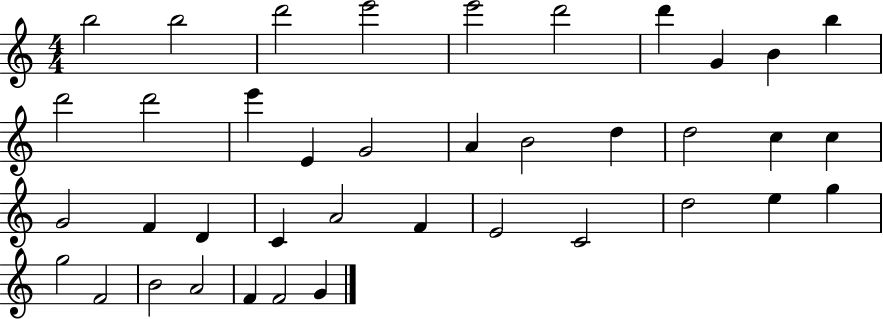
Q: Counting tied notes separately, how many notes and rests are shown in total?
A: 39